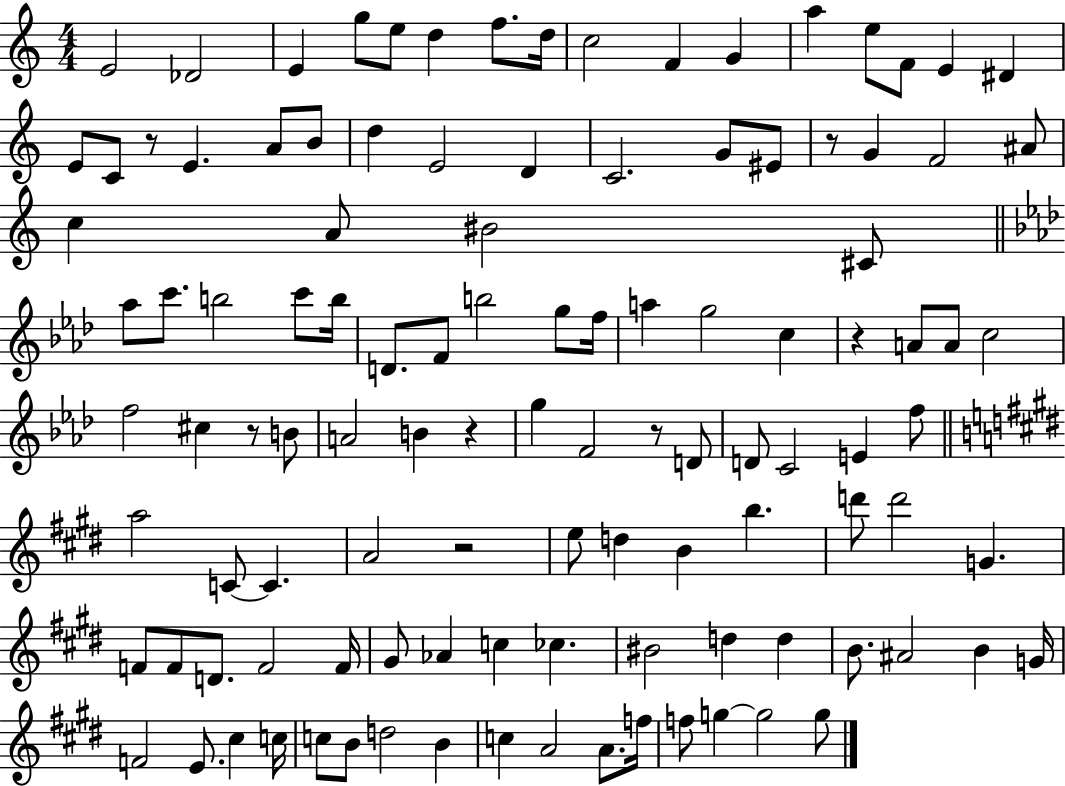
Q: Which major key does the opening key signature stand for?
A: C major